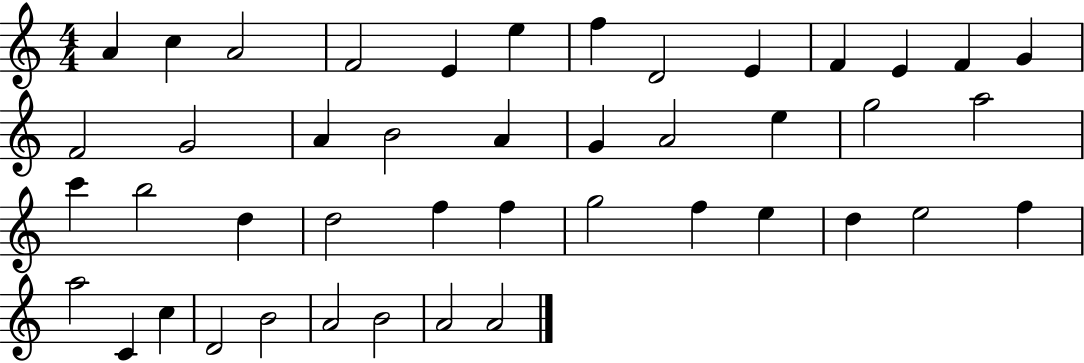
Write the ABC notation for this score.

X:1
T:
M:4/4
L:1/8
K:C
A2 c2 A4 | F4 E2 e2 | f2 D4 E2 | F2 E2 F2 G2 |
F4 G4 | A2 B4 A2 | G2 A4 e2 | g4 a4 |
c'2 b4 d2 | d4 f2 f2 | g4 f2 e2 | d2 e4 f2 |
a4 C2 c2 | D4 B4 | A4 B4 | A4 A4 |]